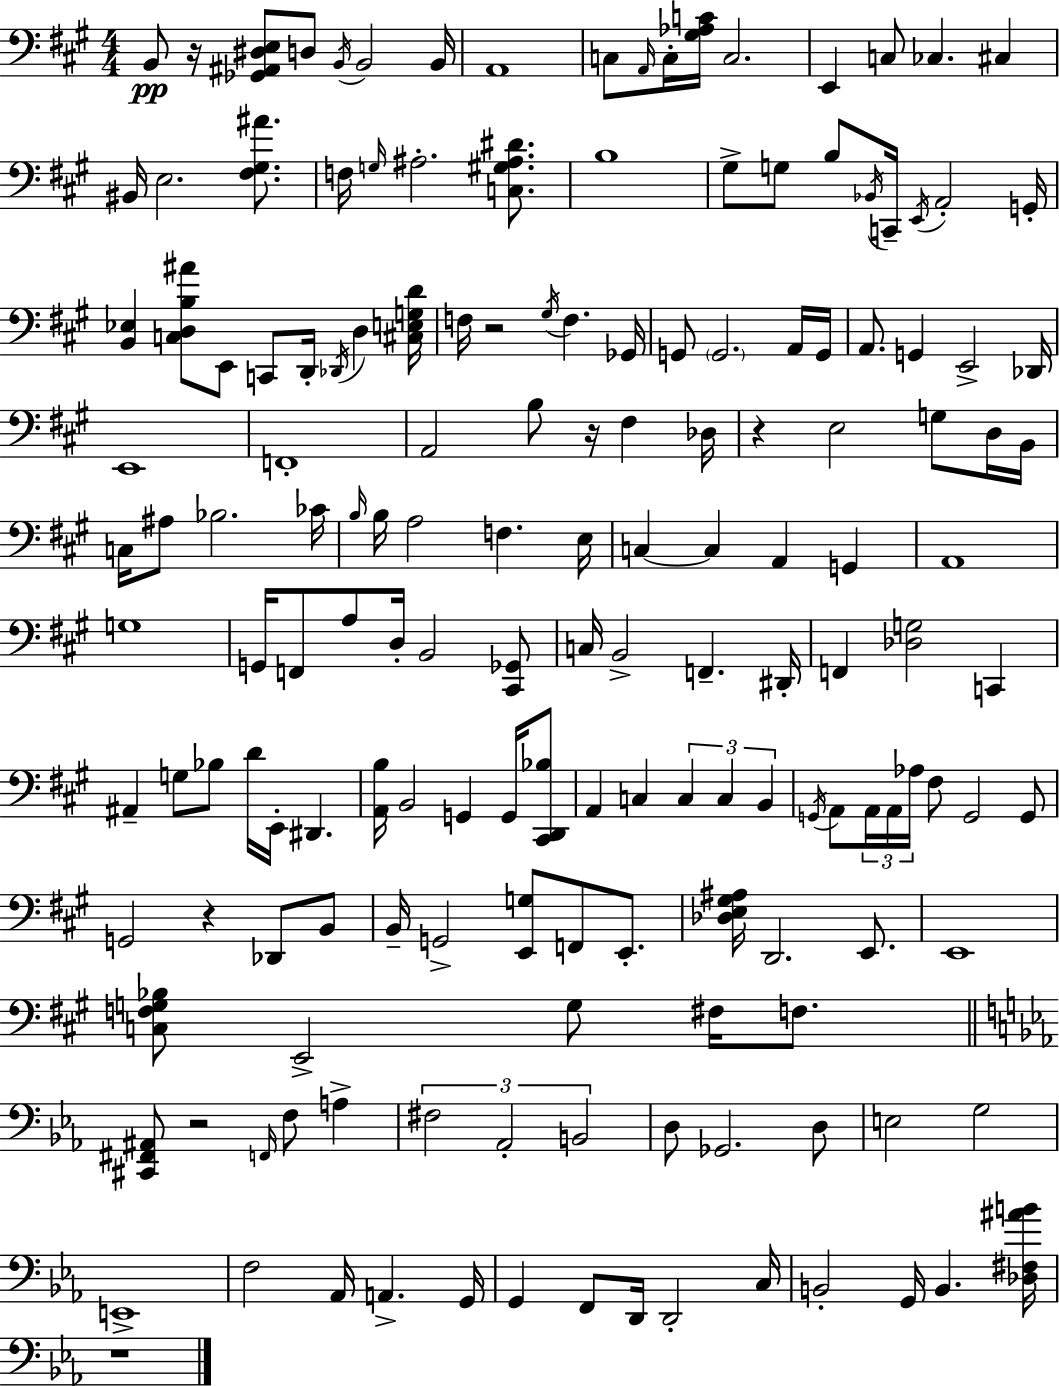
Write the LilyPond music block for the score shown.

{
  \clef bass
  \numericTimeSignature
  \time 4/4
  \key a \major
  b,8\pp r16 <ges, ais, dis e>8 d8 \acciaccatura { b,16 } b,2 b,16 | a,1 | c8 \grace { a,16 } c16-. <gis aes c'>16 c2. | e,4 c8 ces4. cis4 | \break bis,16 e2. <fis gis ais'>8. | f16 \grace { g16 } ais2.-. <c gis ais dis'>8. | b1 | gis8-> g8 b8 \acciaccatura { bes,16 } c,16-- \acciaccatura { e,16 } a,2-. g,16-. | \break <b, ees>4 <c d b ais'>8 e,8 c,8 d,16-. \acciaccatura { des,16 } d4 <cis e g d'>16 | f16 r2 \acciaccatura { gis16 } f4. ges,16 | g,8 \parenthesize g,2. a,16 g,16 | a,8. g,4 e,2-> des,16 | \break e,1 | f,1-. | a,2 b8 r16 fis4 des16 | r4 e2 g8 d16 b,16 | \break c16 ais8 bes2. ces'16 | \grace { b16 } b16 a2 f4. e16 | c4~ c4 a,4 g,4 | a,1 | \break g1 | g,16 f,8 a8 d16-. b,2 <cis, ges,>8 | c16 b,2-> f,4.-- dis,16-. | f,4 <des g>2 c,4 | \break ais,4-- g8 bes8 d'16 e,16-. dis,4. | <a, b>16 b,2 g,4 g,16 <cis, d, bes>8 | a,4 c4 \tuplet 3/2 { c4 c4 b,4 } | \acciaccatura { g,16 } a,8 \tuplet 3/2 { a,16 a,16 aes16 } fis8 g,2 g,8 | \break g,2 r4 des,8 b,8 | b,16-- g,2-> <e, g>8 f,8 e,8.-. | <des e gis ais>16 d,2. e,8. | e,1 | \break <c f g bes>8 e,2-> g8 fis16 f8. | \bar "||" \break \key ees \major <cis, fis, ais,>8 r2 \grace { f,16 } f8 a4-> | \tuplet 3/2 { fis2 aes,2-. b,2 } | d8 ges,2. d8 | e2 g2 | \break e,1-> | f2 aes,16 a,4.-> g,16 | g,4 f,8 d,16 d,2-. c16 | b,2-. g,16 b,4. <des fis ais' b'>16 | \break r1 | \bar "|."
}